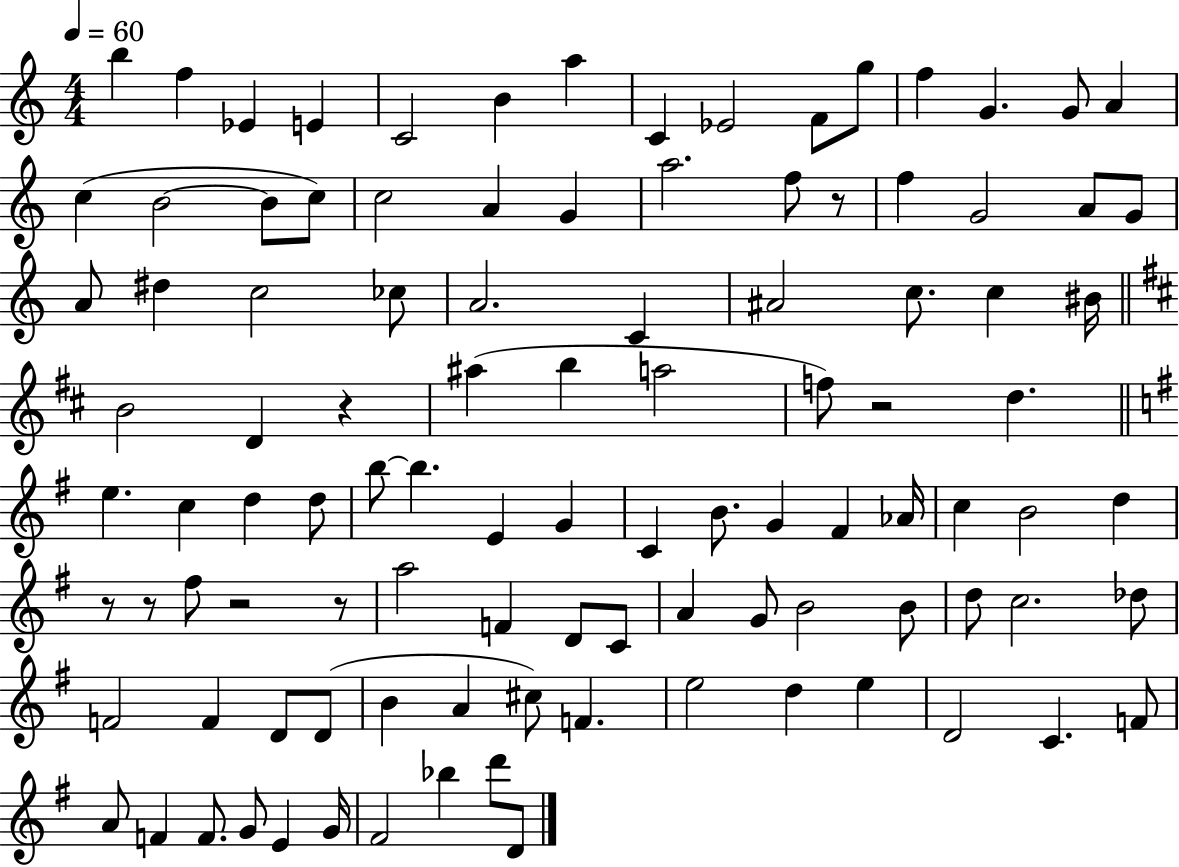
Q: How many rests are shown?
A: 7